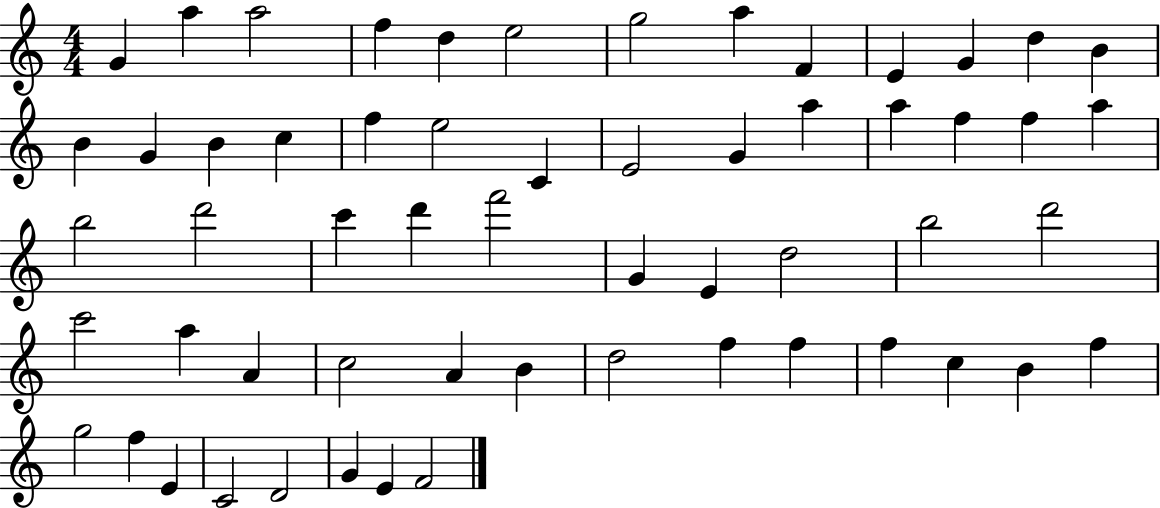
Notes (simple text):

G4/q A5/q A5/h F5/q D5/q E5/h G5/h A5/q F4/q E4/q G4/q D5/q B4/q B4/q G4/q B4/q C5/q F5/q E5/h C4/q E4/h G4/q A5/q A5/q F5/q F5/q A5/q B5/h D6/h C6/q D6/q F6/h G4/q E4/q D5/h B5/h D6/h C6/h A5/q A4/q C5/h A4/q B4/q D5/h F5/q F5/q F5/q C5/q B4/q F5/q G5/h F5/q E4/q C4/h D4/h G4/q E4/q F4/h